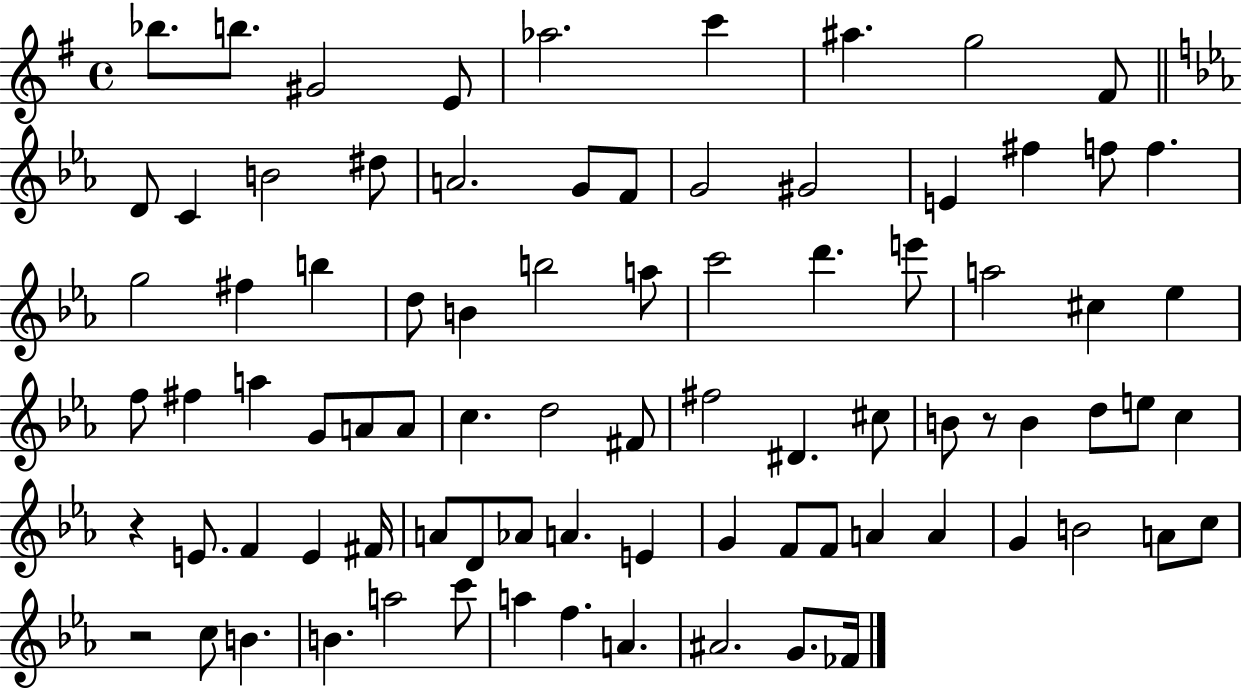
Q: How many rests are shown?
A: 3